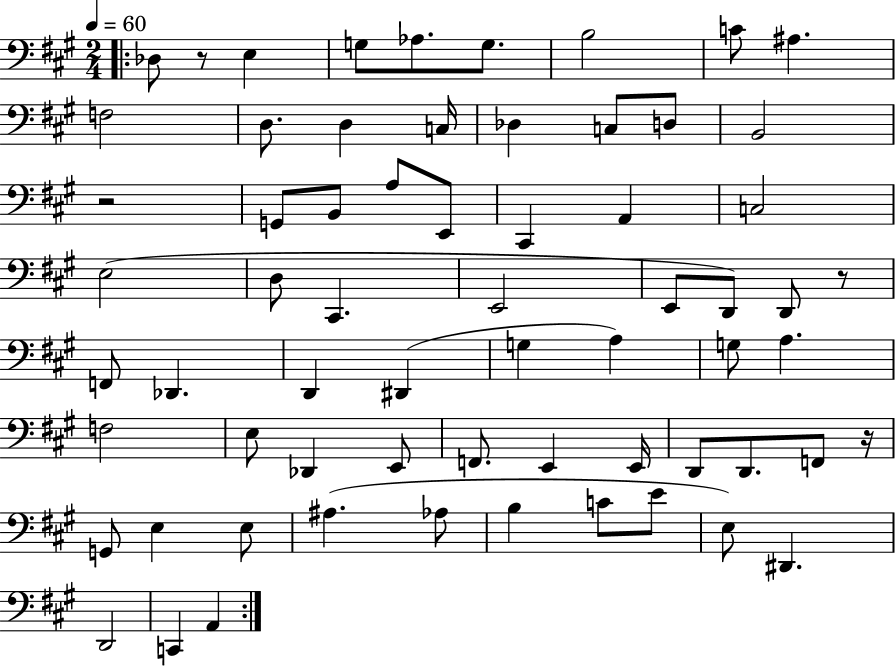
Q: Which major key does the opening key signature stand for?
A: A major